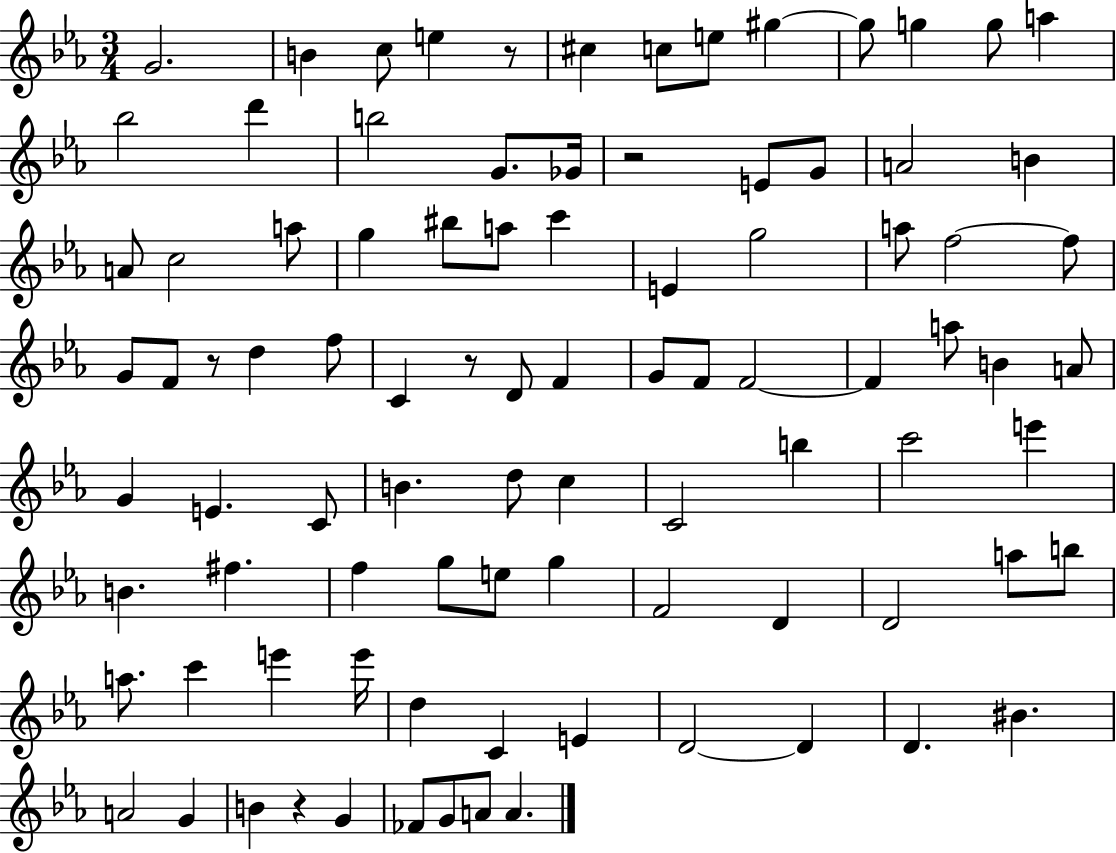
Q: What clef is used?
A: treble